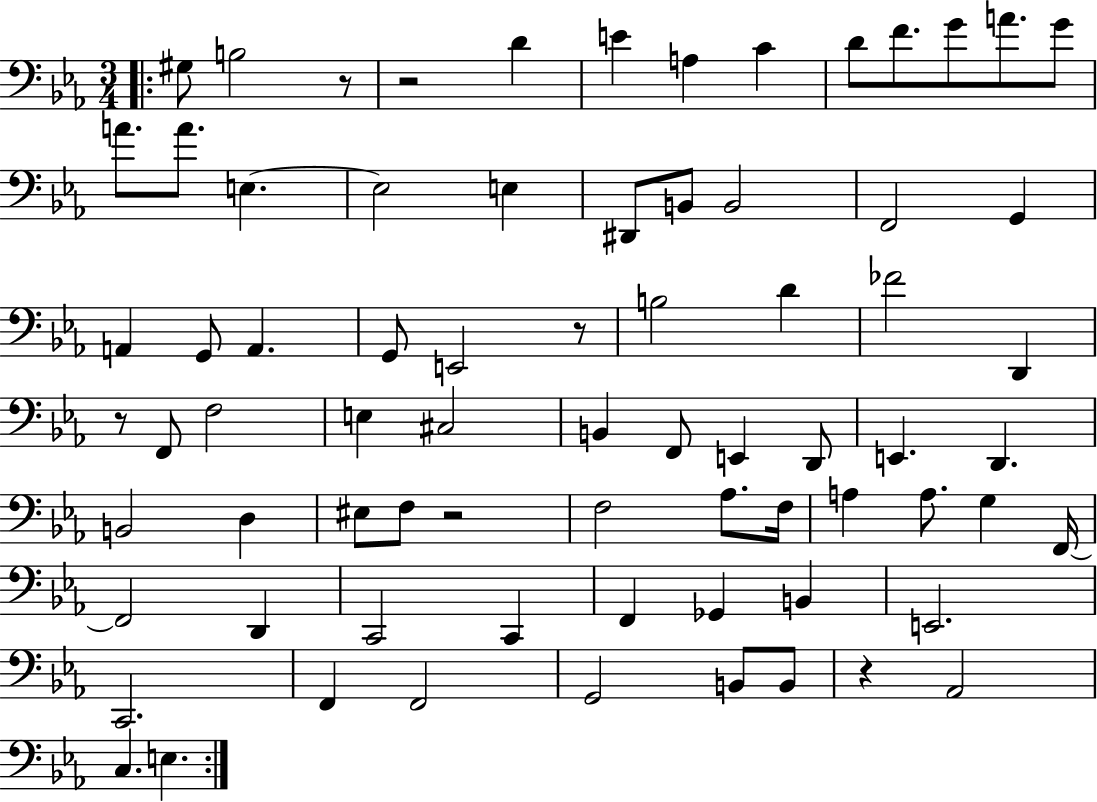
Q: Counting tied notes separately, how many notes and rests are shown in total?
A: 74